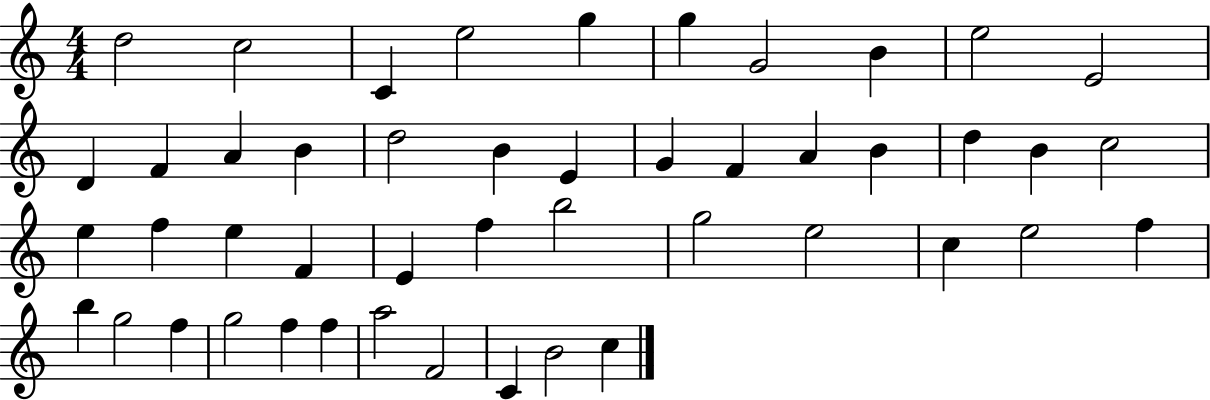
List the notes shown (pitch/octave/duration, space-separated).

D5/h C5/h C4/q E5/h G5/q G5/q G4/h B4/q E5/h E4/h D4/q F4/q A4/q B4/q D5/h B4/q E4/q G4/q F4/q A4/q B4/q D5/q B4/q C5/h E5/q F5/q E5/q F4/q E4/q F5/q B5/h G5/h E5/h C5/q E5/h F5/q B5/q G5/h F5/q G5/h F5/q F5/q A5/h F4/h C4/q B4/h C5/q